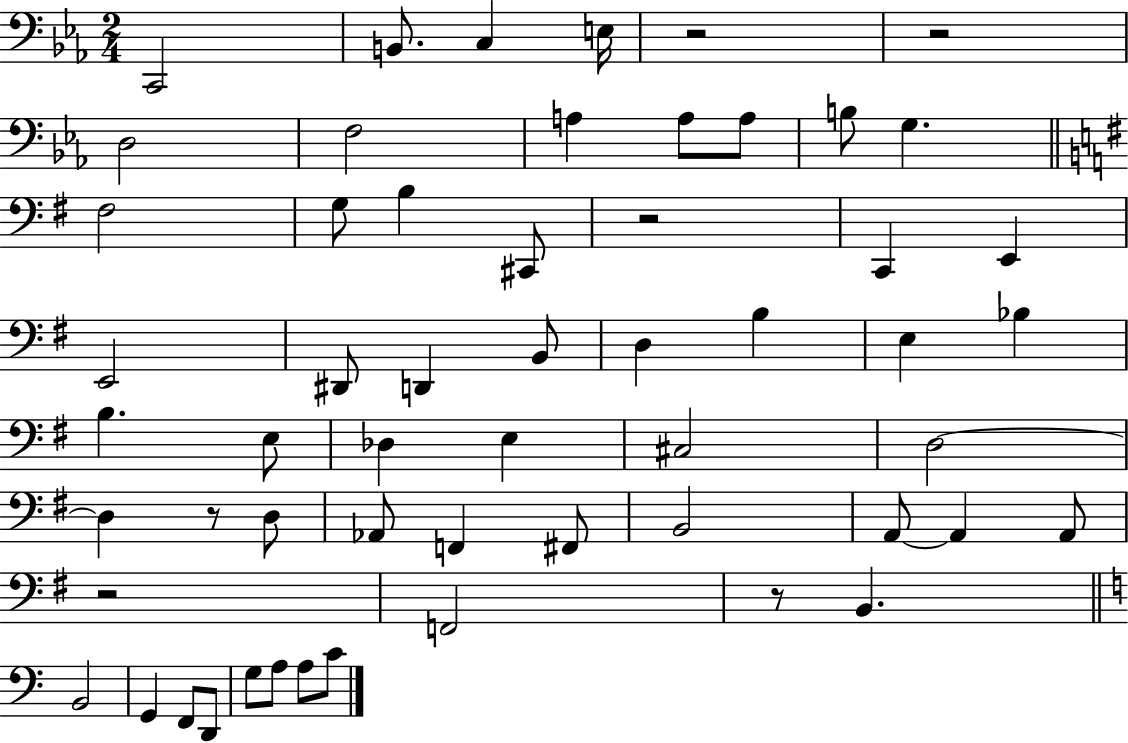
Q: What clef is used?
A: bass